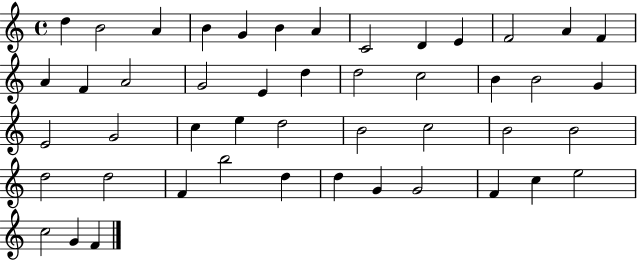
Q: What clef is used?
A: treble